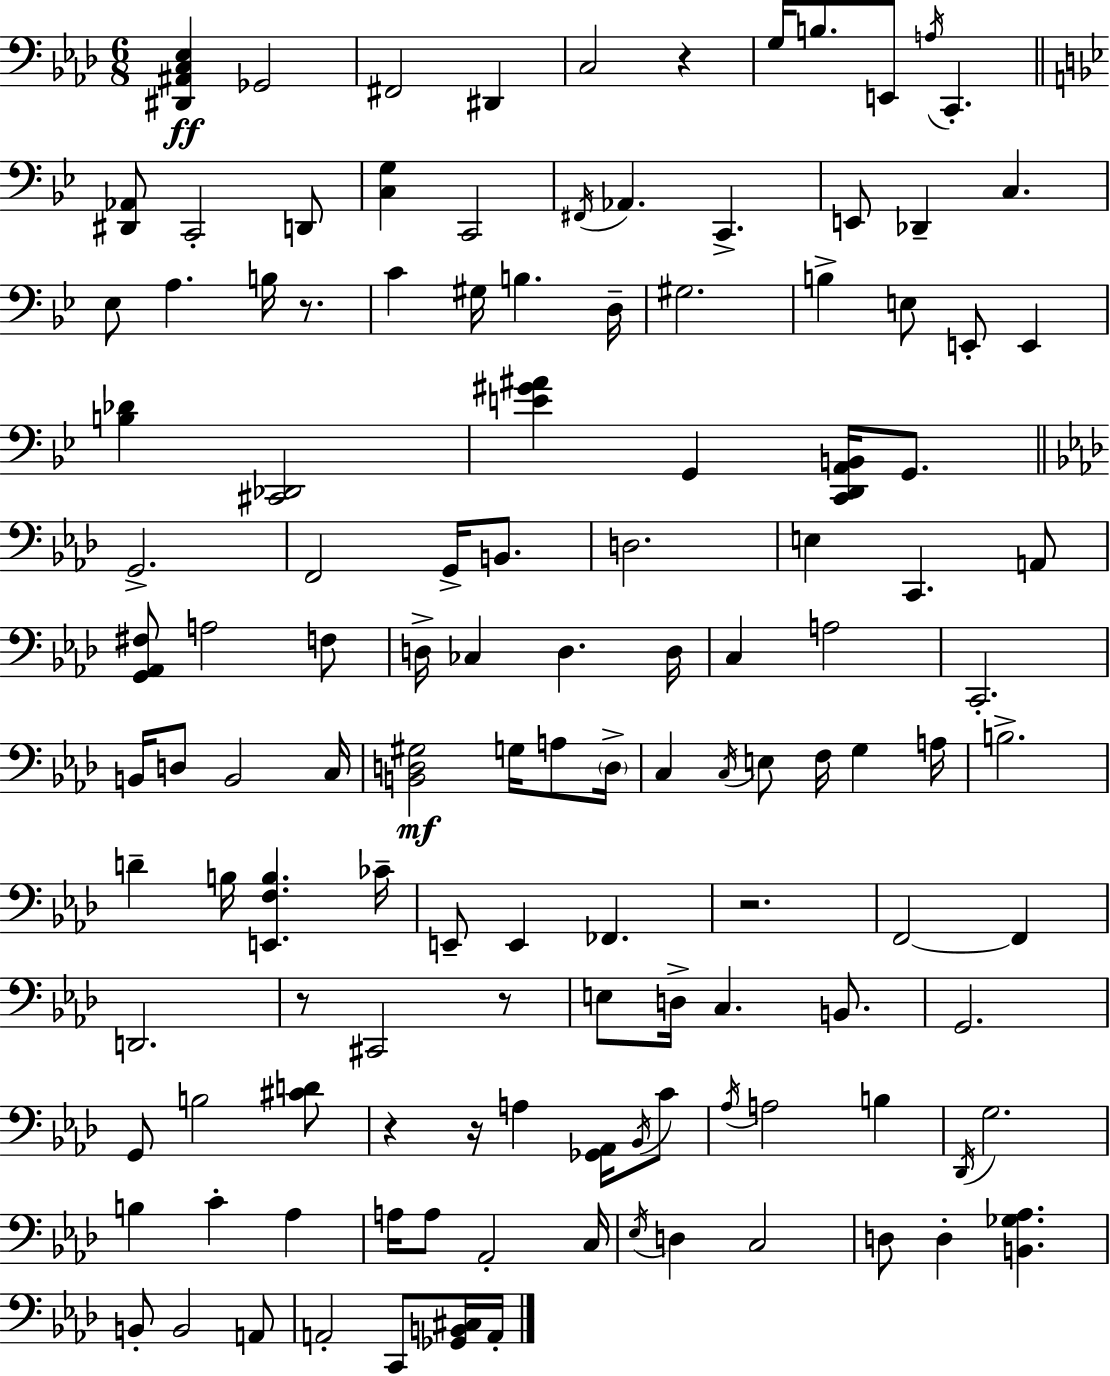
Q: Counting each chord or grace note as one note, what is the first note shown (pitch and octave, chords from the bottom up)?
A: [D#2,A#2,C3,Eb3]